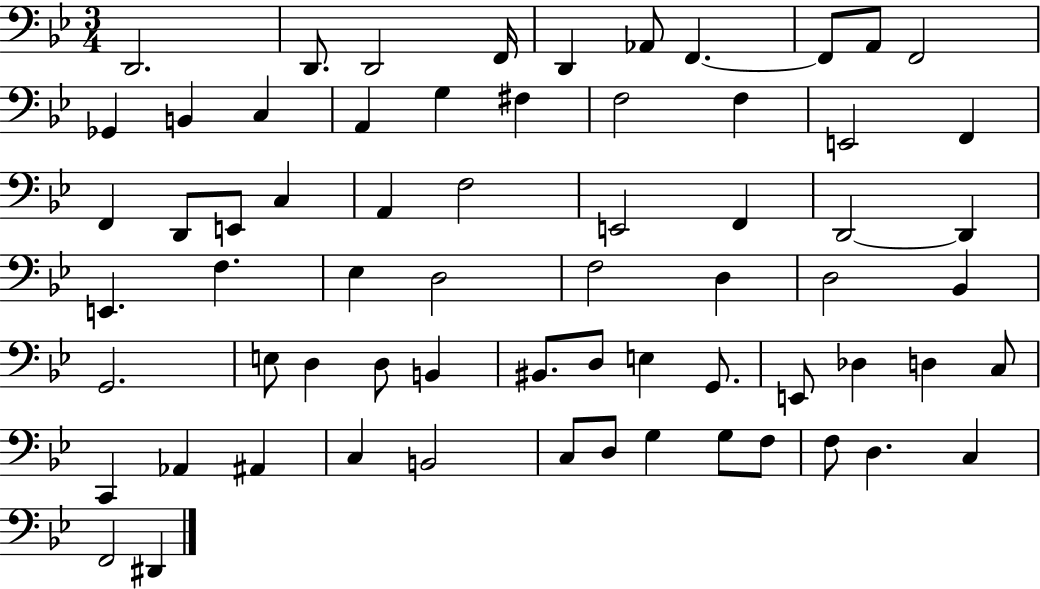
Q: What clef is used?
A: bass